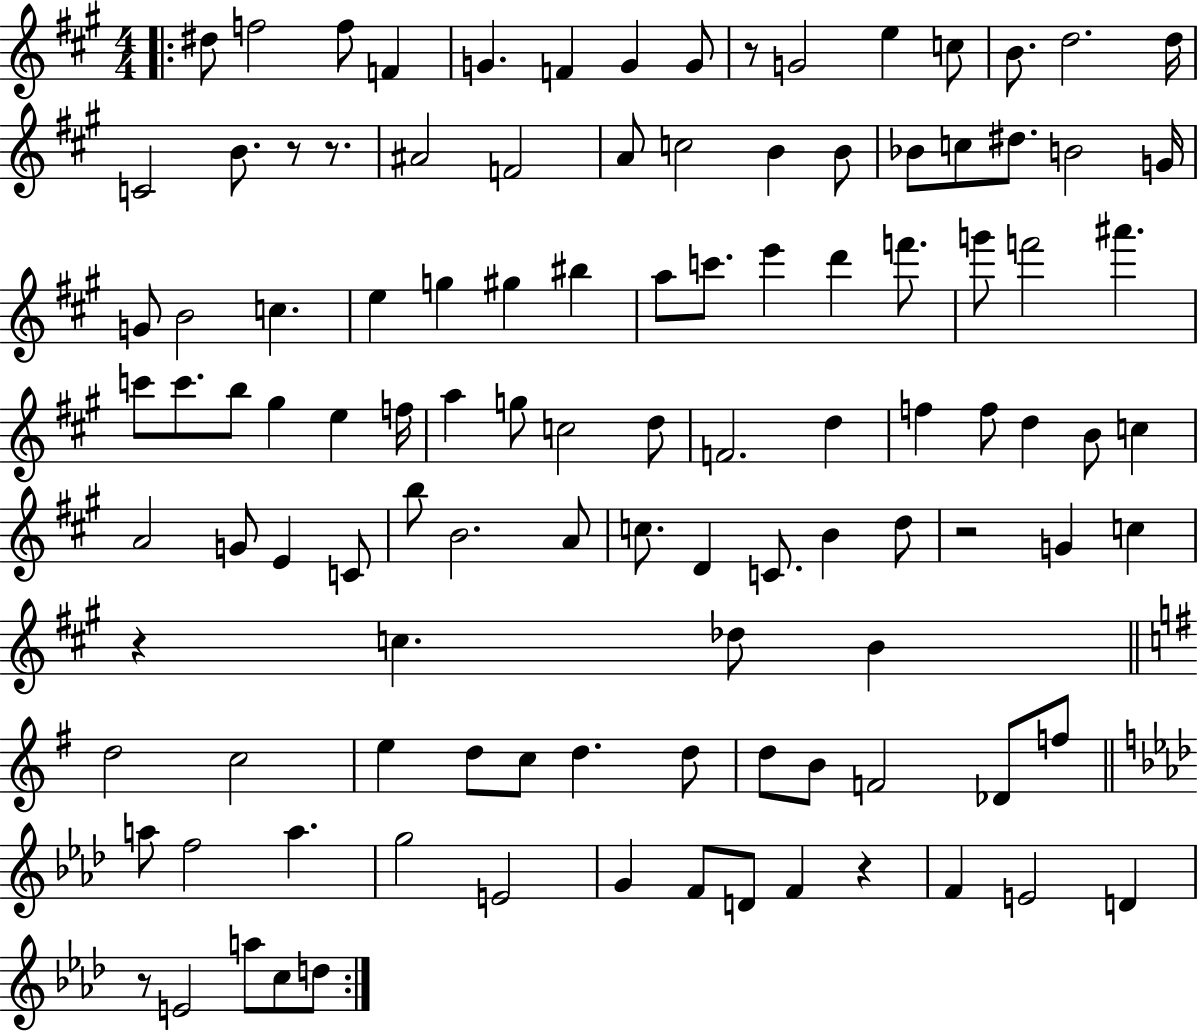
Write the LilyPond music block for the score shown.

{
  \clef treble
  \numericTimeSignature
  \time 4/4
  \key a \major
  \repeat volta 2 { \bar ".|:" dis''8 f''2 f''8 f'4 | g'4. f'4 g'4 g'8 | r8 g'2 e''4 c''8 | b'8. d''2. d''16 | \break c'2 b'8. r8 r8. | ais'2 f'2 | a'8 c''2 b'4 b'8 | bes'8 c''8 dis''8. b'2 g'16 | \break g'8 b'2 c''4. | e''4 g''4 gis''4 bis''4 | a''8 c'''8. e'''4 d'''4 f'''8. | g'''8 f'''2 ais'''4. | \break c'''8 c'''8. b''8 gis''4 e''4 f''16 | a''4 g''8 c''2 d''8 | f'2. d''4 | f''4 f''8 d''4 b'8 c''4 | \break a'2 g'8 e'4 c'8 | b''8 b'2. a'8 | c''8. d'4 c'8. b'4 d''8 | r2 g'4 c''4 | \break r4 c''4. des''8 b'4 | \bar "||" \break \key g \major d''2 c''2 | e''4 d''8 c''8 d''4. d''8 | d''8 b'8 f'2 des'8 f''8 | \bar "||" \break \key f \minor a''8 f''2 a''4. | g''2 e'2 | g'4 f'8 d'8 f'4 r4 | f'4 e'2 d'4 | \break r8 e'2 a''8 c''8 d''8 | }
}